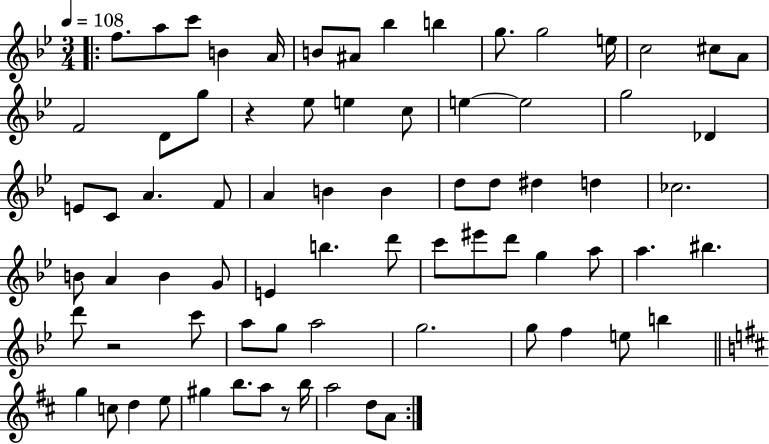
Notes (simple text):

F5/e. A5/e C6/e B4/q A4/s B4/e A#4/e Bb5/q B5/q G5/e. G5/h E5/s C5/h C#5/e A4/e F4/h D4/e G5/e R/q Eb5/e E5/q C5/e E5/q E5/h G5/h Db4/q E4/e C4/e A4/q. F4/e A4/q B4/q B4/q D5/e D5/e D#5/q D5/q Cb5/h. B4/e A4/q B4/q G4/e E4/q B5/q. D6/e C6/e E#6/e D6/e G5/q A5/e A5/q. B#5/q. D6/e R/h C6/e A5/e G5/e A5/h G5/h. G5/e F5/q E5/e B5/q G5/q C5/e D5/q E5/e G#5/q B5/e. A5/e R/e B5/s A5/h D5/e A4/e